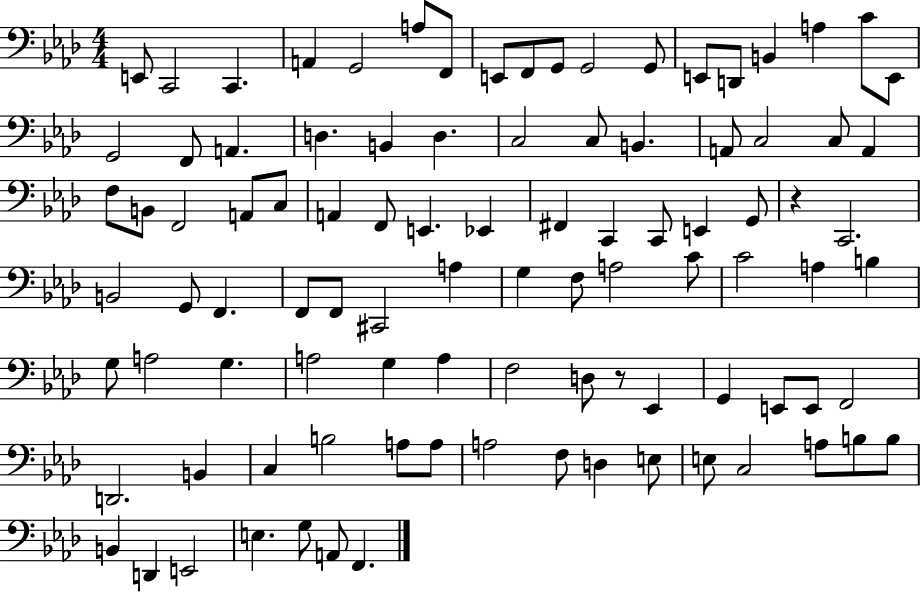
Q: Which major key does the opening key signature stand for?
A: Ab major